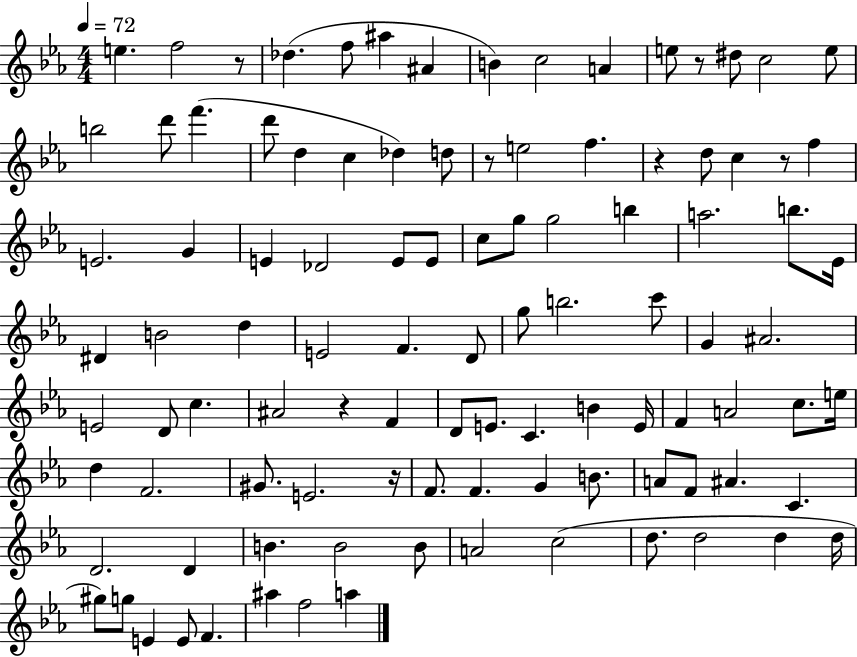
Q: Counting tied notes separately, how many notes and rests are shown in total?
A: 102